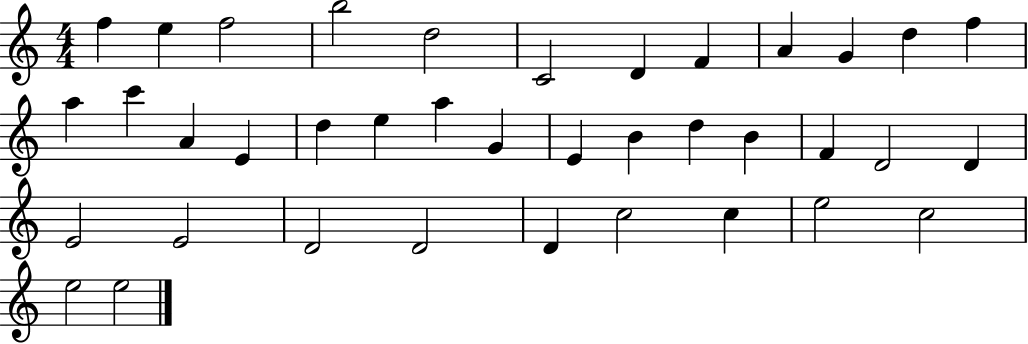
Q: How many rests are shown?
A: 0